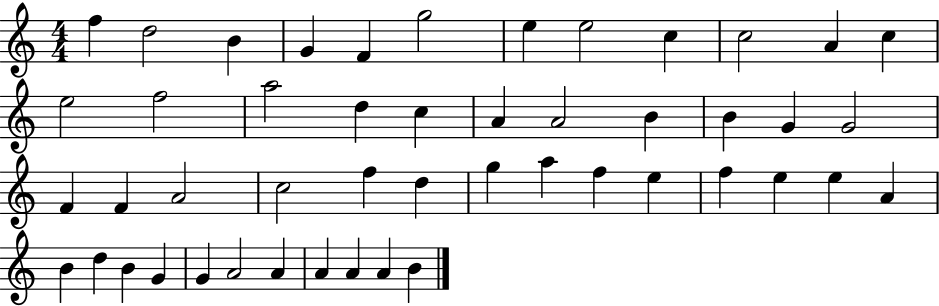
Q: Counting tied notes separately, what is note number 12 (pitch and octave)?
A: C5